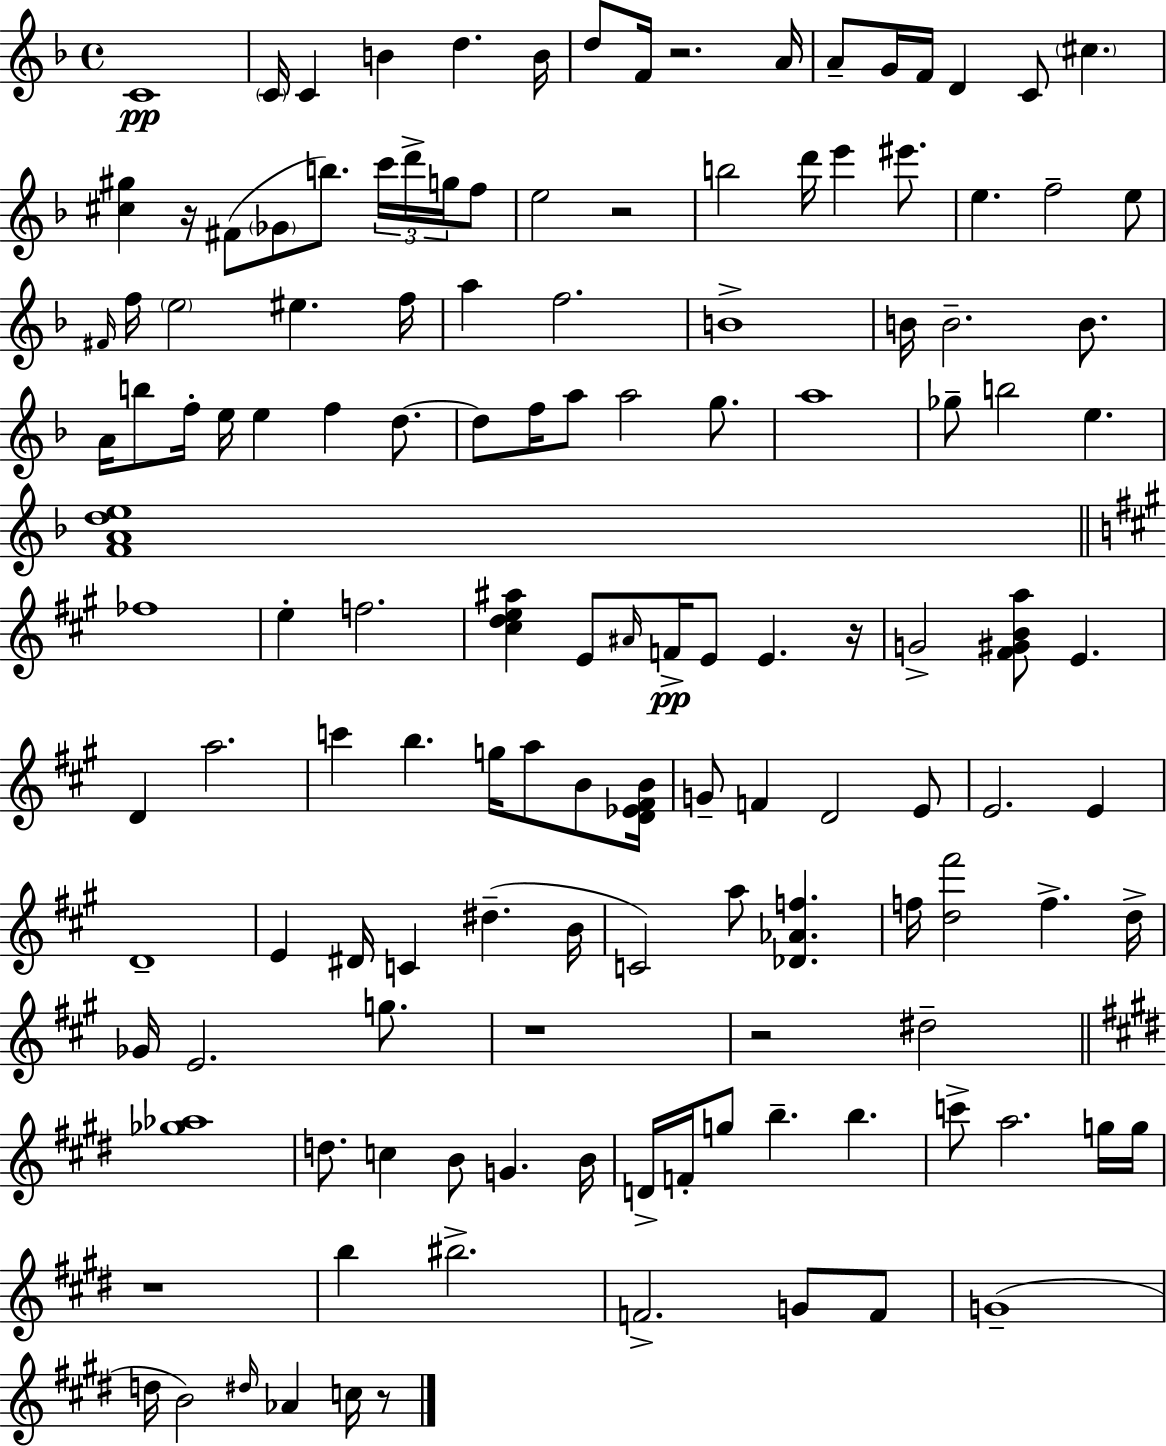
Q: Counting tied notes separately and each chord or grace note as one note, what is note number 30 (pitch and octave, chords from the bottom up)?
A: F5